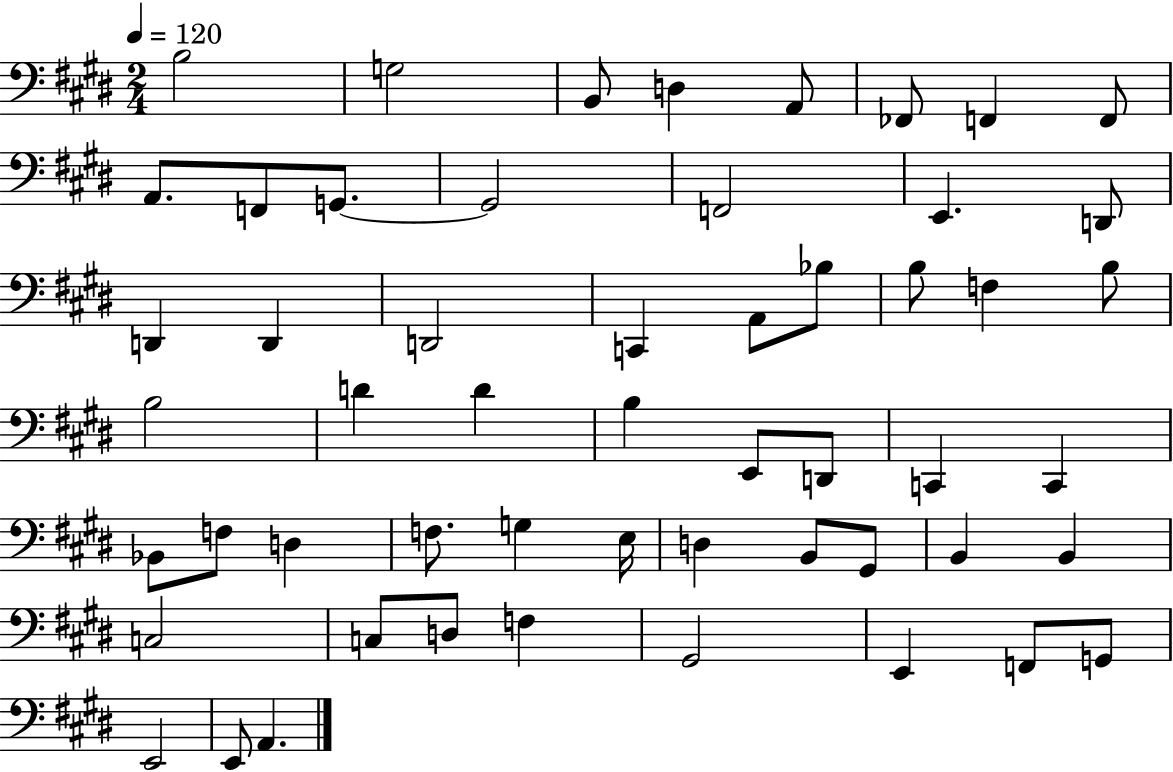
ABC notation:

X:1
T:
M:2/4
L:1/8
Q:1/4=120
K:E clef=bass
B,4 | =G,4 | B,, =D,2 A,, | _F,, =F,,2 =F,, |
A,,3/2 =F,, =G,,3/2- | =G,,4 | =F,,4 | E,,3 =D,, |
=D,,2 =D,,2 | =D,,4 | =C,,2 A,, _B, | B, =F,2 B, |
B,4 | =D2 =D2 | B,2 E,, =D,, | =C,,2 =C,,2 |
_B,, =F, =D,2 | =F,3/2 =G,2 E,/2 | =D,2 B,, G,, | B,,2 B,,2 |
=C,4 | =C, =D, =F,2 | G,,4 | E,,2 =F,, =G,, |
E,,4 | E,, A,,3 |]